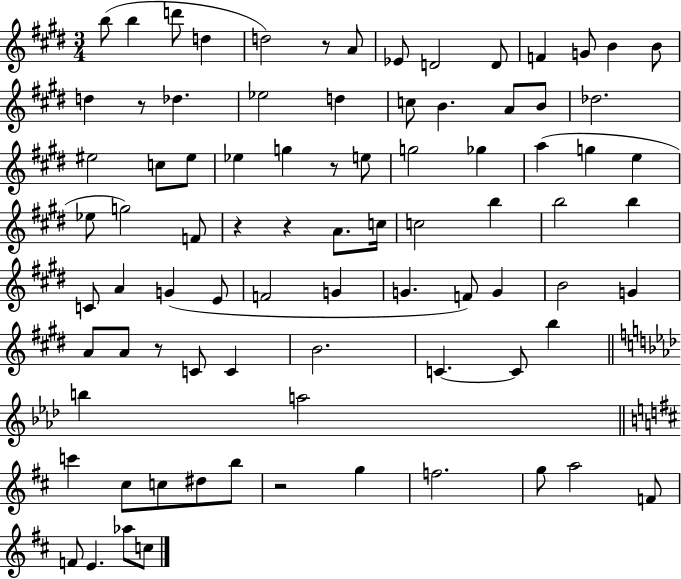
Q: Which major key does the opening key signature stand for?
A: E major